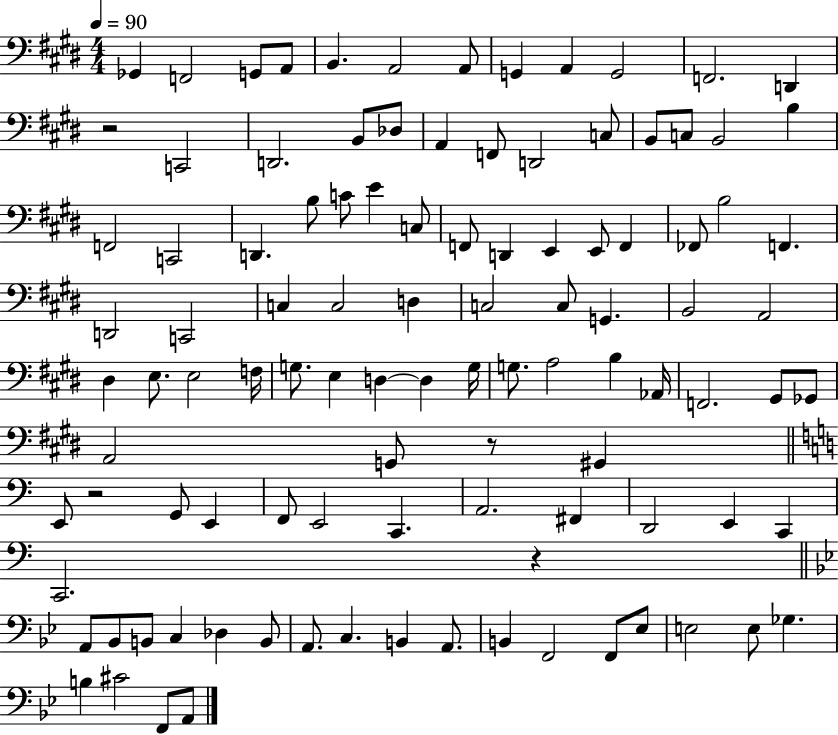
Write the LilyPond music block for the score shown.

{
  \clef bass
  \numericTimeSignature
  \time 4/4
  \key e \major
  \tempo 4 = 90
  ges,4 f,2 g,8 a,8 | b,4. a,2 a,8 | g,4 a,4 g,2 | f,2. d,4 | \break r2 c,2 | d,2. b,8 des8 | a,4 f,8 d,2 c8 | b,8 c8 b,2 b4 | \break f,2 c,2 | d,4. b8 c'8 e'4 c8 | f,8 d,4 e,4 e,8 f,4 | fes,8 b2 f,4. | \break d,2 c,2 | c4 c2 d4 | c2 c8 g,4. | b,2 a,2 | \break dis4 e8. e2 f16 | g8. e4 d4~ d4 g16 | g8. a2 b4 aes,16 | f,2. gis,8 ges,8 | \break a,2 g,8 r8 gis,4 | \bar "||" \break \key a \minor e,8 r2 g,8 e,4 | f,8 e,2 c,4. | a,2. fis,4 | d,2 e,4 c,4 | \break c,2. r4 | \bar "||" \break \key bes \major a,8 bes,8 b,8 c4 des4 b,8 | a,8. c4. b,4 a,8. | b,4 f,2 f,8 ees8 | e2 e8 ges4. | \break b4 cis'2 f,8 a,8 | \bar "|."
}